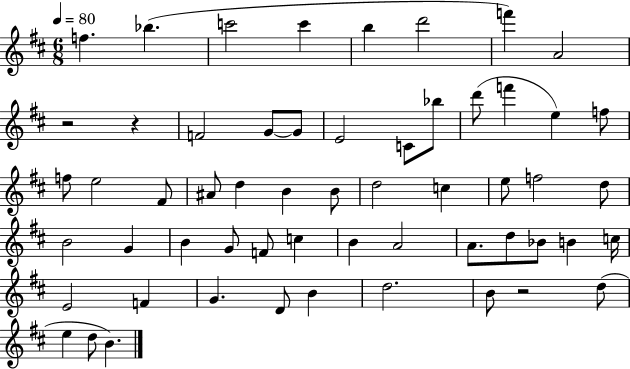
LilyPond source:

{
  \clef treble
  \numericTimeSignature
  \time 6/8
  \key d \major
  \tempo 4 = 80
  f''4. bes''4.( | c'''2 c'''4 | b''4 d'''2 | f'''4) a'2 | \break r2 r4 | f'2 g'8~ g'8 | e'2 c'8 bes''8 | d'''8( f'''4 e''4) f''8 | \break f''8 e''2 fis'8 | ais'8 d''4 b'4 b'8 | d''2 c''4 | e''8 f''2 d''8 | \break b'2 g'4 | b'4 g'8 f'8 c''4 | b'4 a'2 | a'8. d''8 bes'8 b'4 c''16 | \break e'2 f'4 | g'4. d'8 b'4 | d''2. | b'8 r2 d''8( | \break e''4 d''8 b'4.) | \bar "|."
}